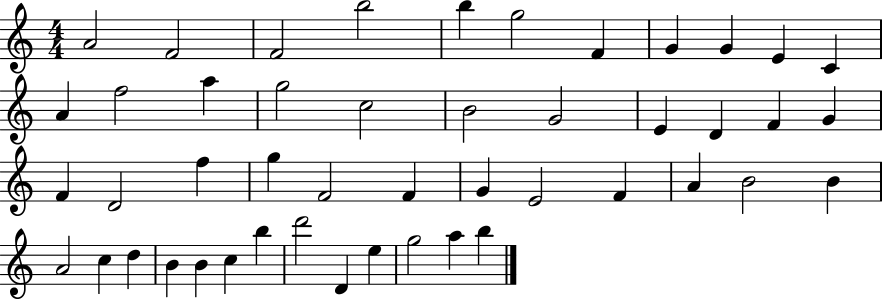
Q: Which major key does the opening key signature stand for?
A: C major